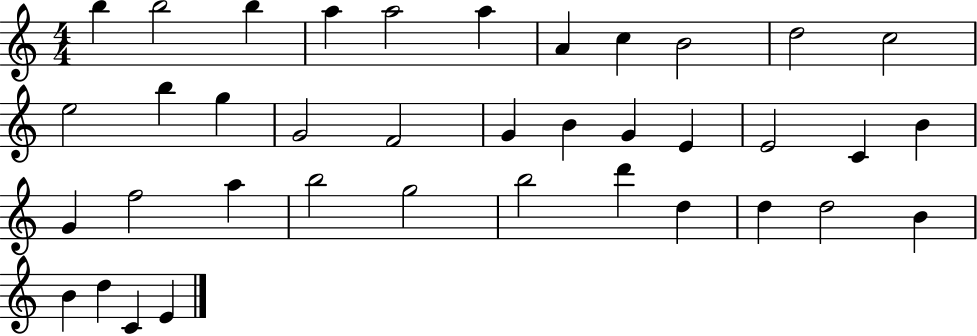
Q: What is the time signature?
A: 4/4